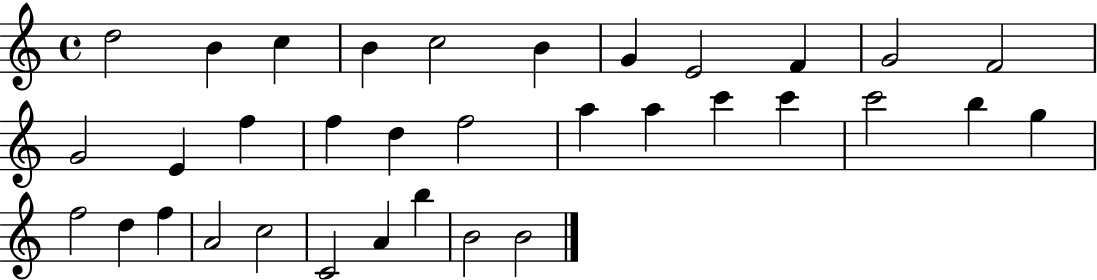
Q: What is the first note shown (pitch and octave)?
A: D5